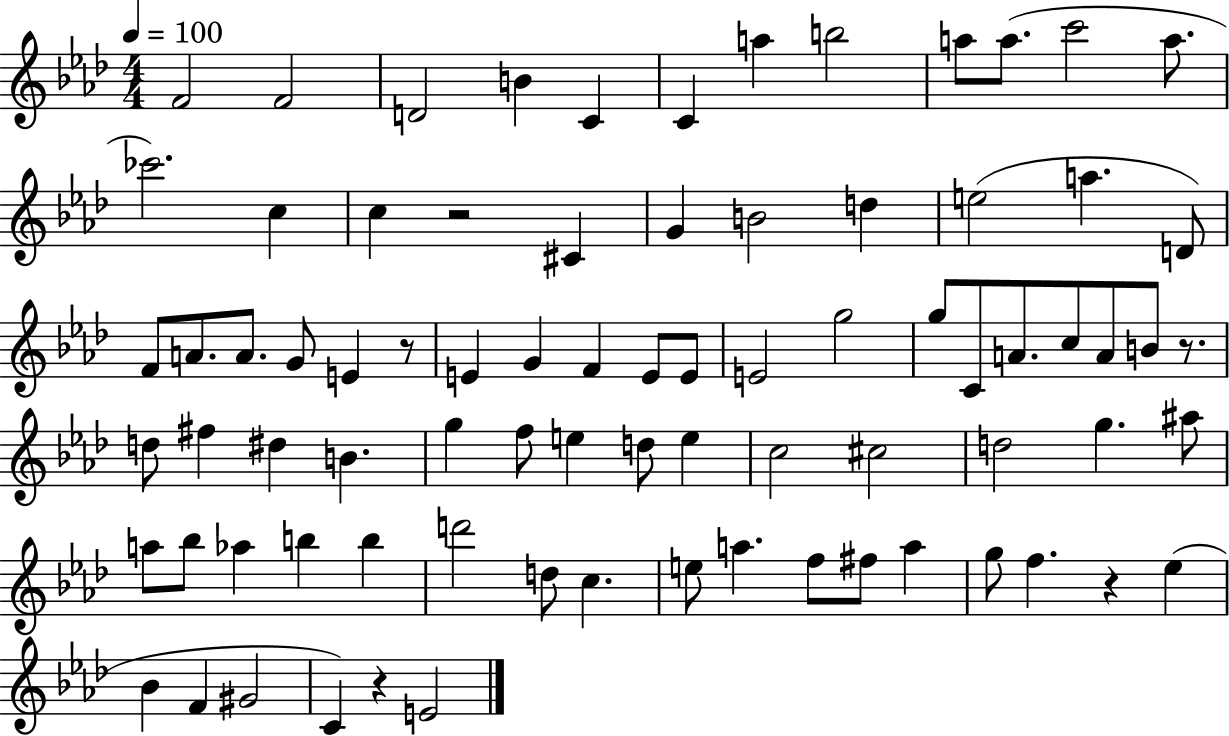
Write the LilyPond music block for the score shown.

{
  \clef treble
  \numericTimeSignature
  \time 4/4
  \key aes \major
  \tempo 4 = 100
  f'2 f'2 | d'2 b'4 c'4 | c'4 a''4 b''2 | a''8 a''8.( c'''2 a''8. | \break ces'''2.) c''4 | c''4 r2 cis'4 | g'4 b'2 d''4 | e''2( a''4. d'8) | \break f'8 a'8. a'8. g'8 e'4 r8 | e'4 g'4 f'4 e'8 e'8 | e'2 g''2 | g''8 c'8 a'8. c''8 a'8 b'8 r8. | \break d''8 fis''4 dis''4 b'4. | g''4 f''8 e''4 d''8 e''4 | c''2 cis''2 | d''2 g''4. ais''8 | \break a''8 bes''8 aes''4 b''4 b''4 | d'''2 d''8 c''4. | e''8 a''4. f''8 fis''8 a''4 | g''8 f''4. r4 ees''4( | \break bes'4 f'4 gis'2 | c'4) r4 e'2 | \bar "|."
}